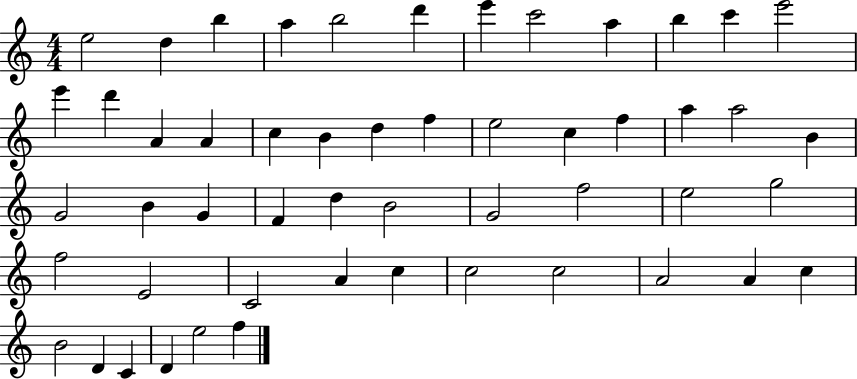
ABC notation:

X:1
T:
M:4/4
L:1/8
K:C
e4 d2 b2 | a2 b4 d'2 | e'2 c'4 a2 | b2 c'2 e'4 |
e'2 d'2 A2 A2 | c2 B2 d2 f2 | e4 c2 f2 | a2 a4 B2 |
G4 B2 G2 | F2 d2 B4 | G4 f4 | e4 g4 |
f4 E4 | C4 A2 c2 | c4 c4 | A4 A2 c2 |
B4 D2 C2 | D2 e4 f2 |]